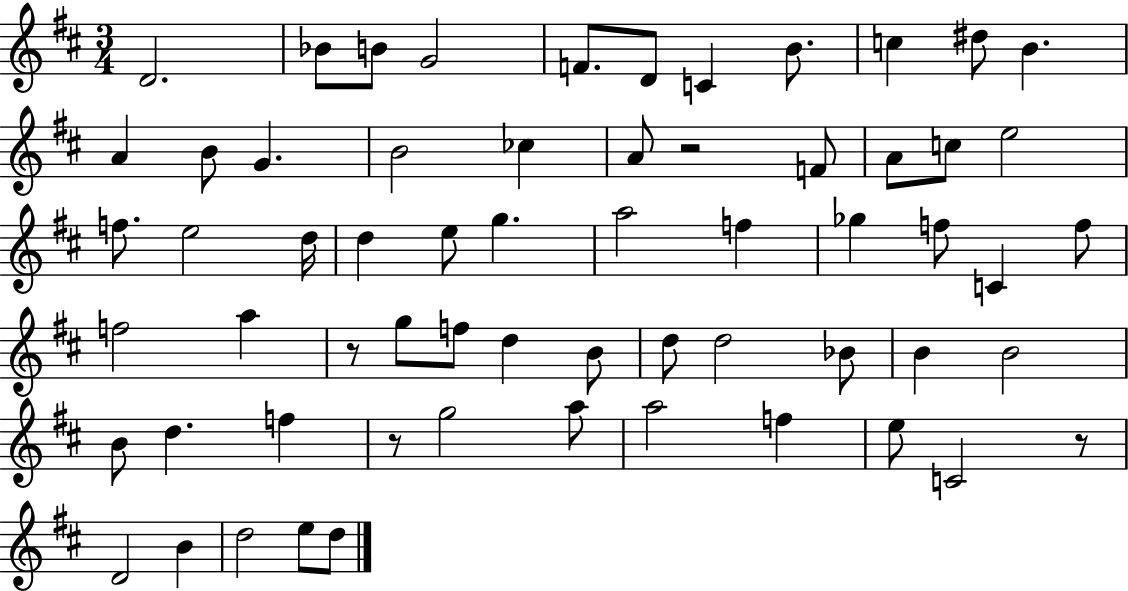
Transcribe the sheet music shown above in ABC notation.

X:1
T:
M:3/4
L:1/8
K:D
D6 | _B =B G4 | =F3/2 D =C2 B3/2 | =c2 ^d B3 |
A2 B G3 | B4 _c2 | A z4 =F | A =c e4 |
=f3/2 e4 d/2 | d2 e g3 | a4 =f2 | _g2 =f =C2 =f |
=f4 a2 | z g =f d2 B | d d4 _B | B2 B4 |
B d3 =f2 | z g4 a | a4 =f2 | e =C4 z |
D4 B2 | d4 e d |]